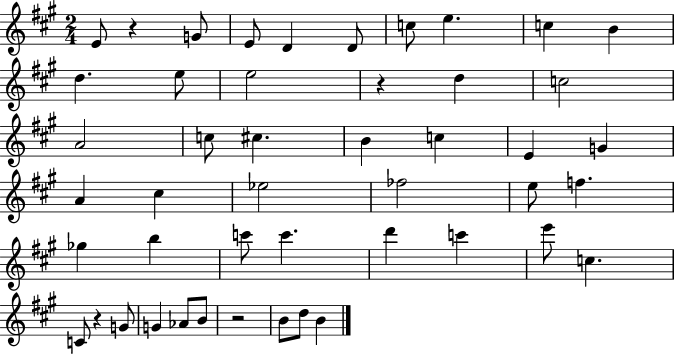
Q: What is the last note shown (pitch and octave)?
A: B4